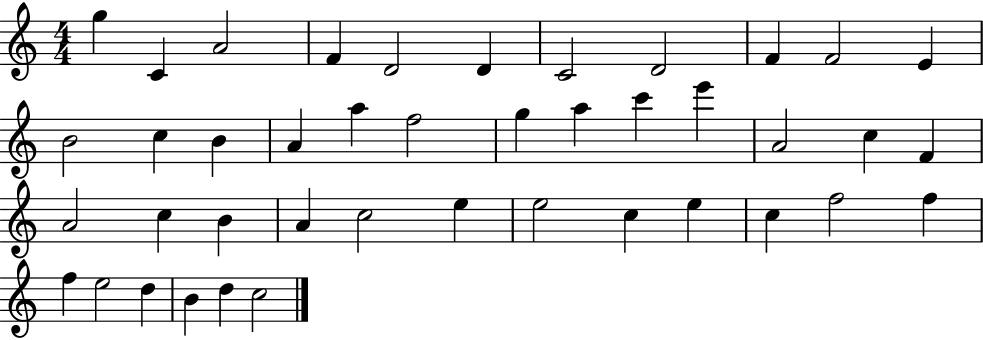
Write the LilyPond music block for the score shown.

{
  \clef treble
  \numericTimeSignature
  \time 4/4
  \key c \major
  g''4 c'4 a'2 | f'4 d'2 d'4 | c'2 d'2 | f'4 f'2 e'4 | \break b'2 c''4 b'4 | a'4 a''4 f''2 | g''4 a''4 c'''4 e'''4 | a'2 c''4 f'4 | \break a'2 c''4 b'4 | a'4 c''2 e''4 | e''2 c''4 e''4 | c''4 f''2 f''4 | \break f''4 e''2 d''4 | b'4 d''4 c''2 | \bar "|."
}